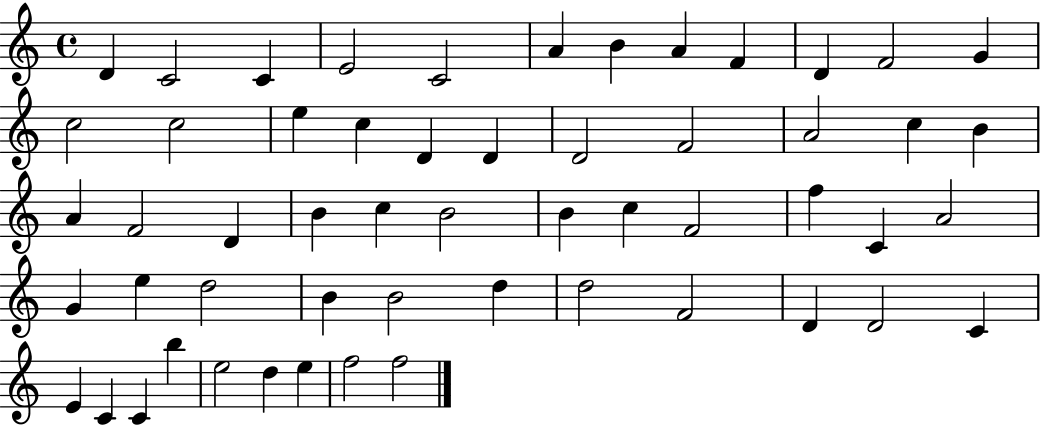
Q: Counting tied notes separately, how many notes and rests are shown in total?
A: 55